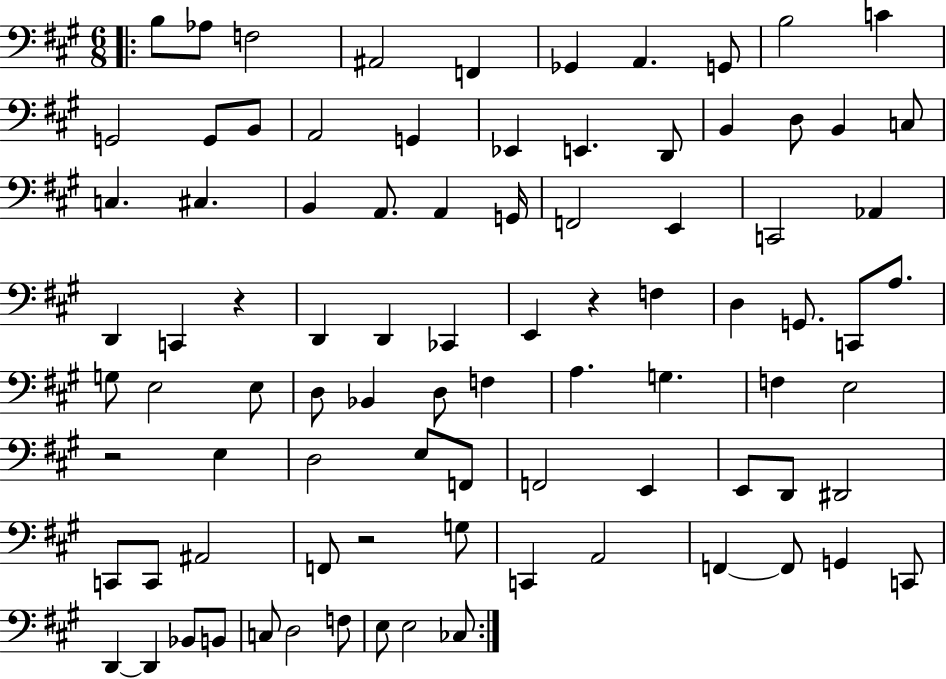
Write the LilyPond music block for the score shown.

{
  \clef bass
  \numericTimeSignature
  \time 6/8
  \key a \major
  \repeat volta 2 { \bar ".|:" b8 aes8 f2 | ais,2 f,4 | ges,4 a,4. g,8 | b2 c'4 | \break g,2 g,8 b,8 | a,2 g,4 | ees,4 e,4. d,8 | b,4 d8 b,4 c8 | \break c4. cis4. | b,4 a,8. a,4 g,16 | f,2 e,4 | c,2 aes,4 | \break d,4 c,4 r4 | d,4 d,4 ces,4 | e,4 r4 f4 | d4 g,8. c,8 a8. | \break g8 e2 e8 | d8 bes,4 d8 f4 | a4. g4. | f4 e2 | \break r2 e4 | d2 e8 f,8 | f,2 e,4 | e,8 d,8 dis,2 | \break c,8 c,8 ais,2 | f,8 r2 g8 | c,4 a,2 | f,4~ f,8 g,4 c,8 | \break d,4~ d,4 bes,8 b,8 | c8 d2 f8 | e8 e2 ces8 | }
}